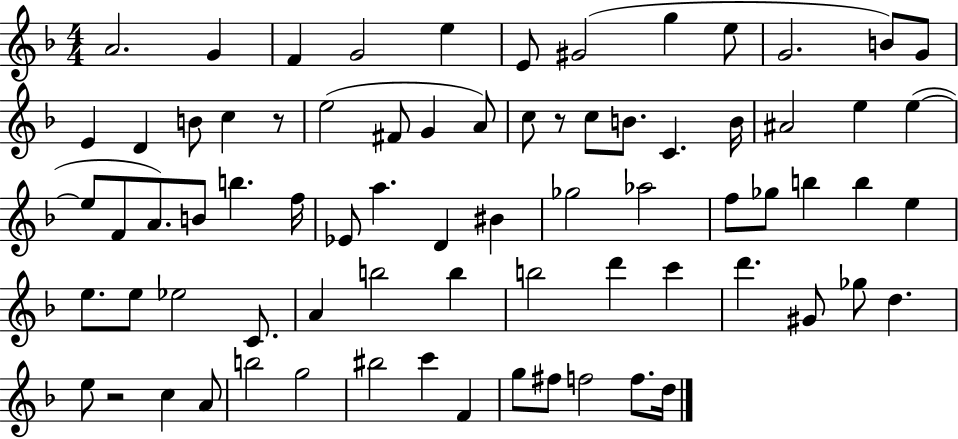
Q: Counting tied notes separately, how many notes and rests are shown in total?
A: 75